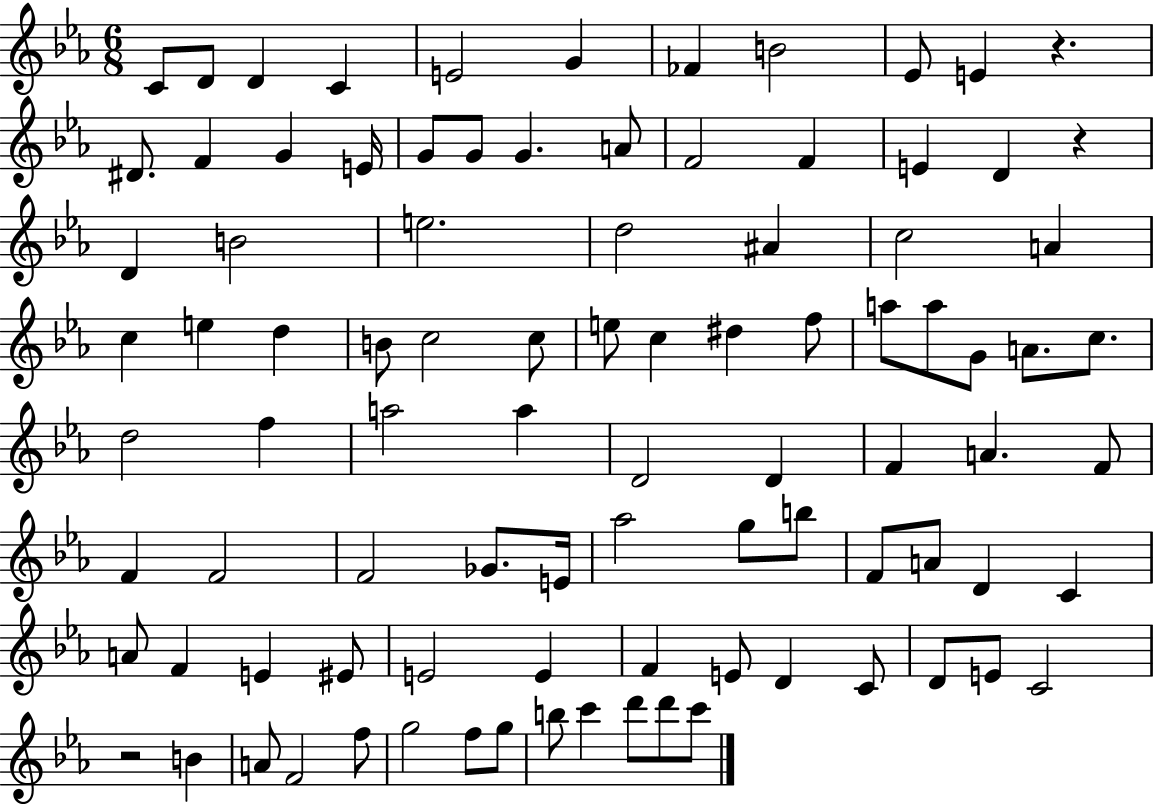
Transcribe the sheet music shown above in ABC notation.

X:1
T:
M:6/8
L:1/8
K:Eb
C D D2 C2 | =E4 G2 | _F2 =B4 | E =E2 z3 |
^D3/2 F2 G2 =E/2 | G G G3 =A | F4 F2 | =E2 D2 z2 |
D2 =B4 | =e6 | d4 ^A2 | c4 =A2 |
c2 =e2 d2 | =B c4 c | =e c2 ^d2 f | =a =a G =A3/2 c3/2 |
d4 f2 | =a4 =a2 | D4 D2 | F2 =A3 F |
F2 F4 | F4 _G3/2 =E/2 | a4 g =b | F =A D2 C2 |
=A F2 =E2 ^E | =E4 =E2 | F2 =E D2 C | D =E C4 |
z4 =B2 | =A F4 f | g4 f g | =b c'2 d' d' c' |]